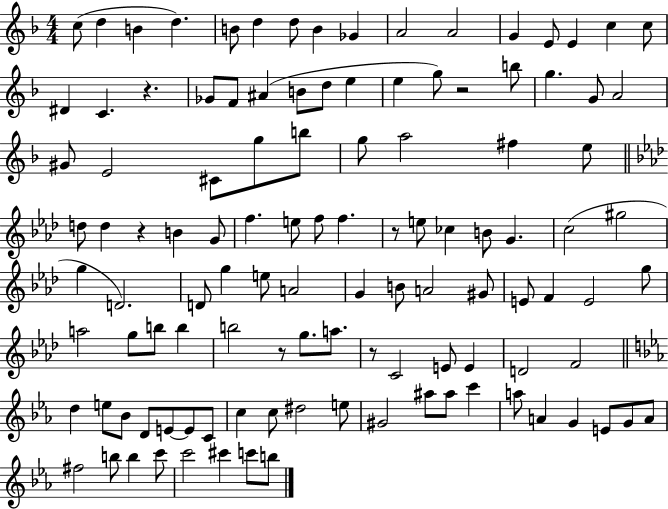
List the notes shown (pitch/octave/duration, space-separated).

C5/e D5/q B4/q D5/q. B4/e D5/q D5/e B4/q Gb4/q A4/h A4/h G4/q E4/e E4/q C5/q C5/e D#4/q C4/q. R/q. Gb4/e F4/e A#4/q B4/e D5/e E5/q E5/q G5/e R/h B5/e G5/q. G4/e A4/h G#4/e E4/h C#4/e G5/e B5/e G5/e A5/h F#5/q E5/e D5/e D5/q R/q B4/q G4/e F5/q. E5/e F5/e F5/q. R/e E5/e Cb5/q B4/e G4/q. C5/h G#5/h G5/q D4/h. D4/e G5/q E5/e A4/h G4/q B4/e A4/h G#4/e E4/e F4/q E4/h G5/e A5/h G5/e B5/e B5/q B5/h R/e G5/e. A5/e. R/e C4/h E4/e E4/q D4/h F4/h D5/q E5/e Bb4/e D4/e E4/e E4/e C4/e C5/q C5/e D#5/h E5/e G#4/h A#5/e A#5/e C6/q A5/e A4/q G4/q E4/e G4/e A4/e F#5/h B5/e B5/q C6/e C6/h C#6/q C6/e B5/e